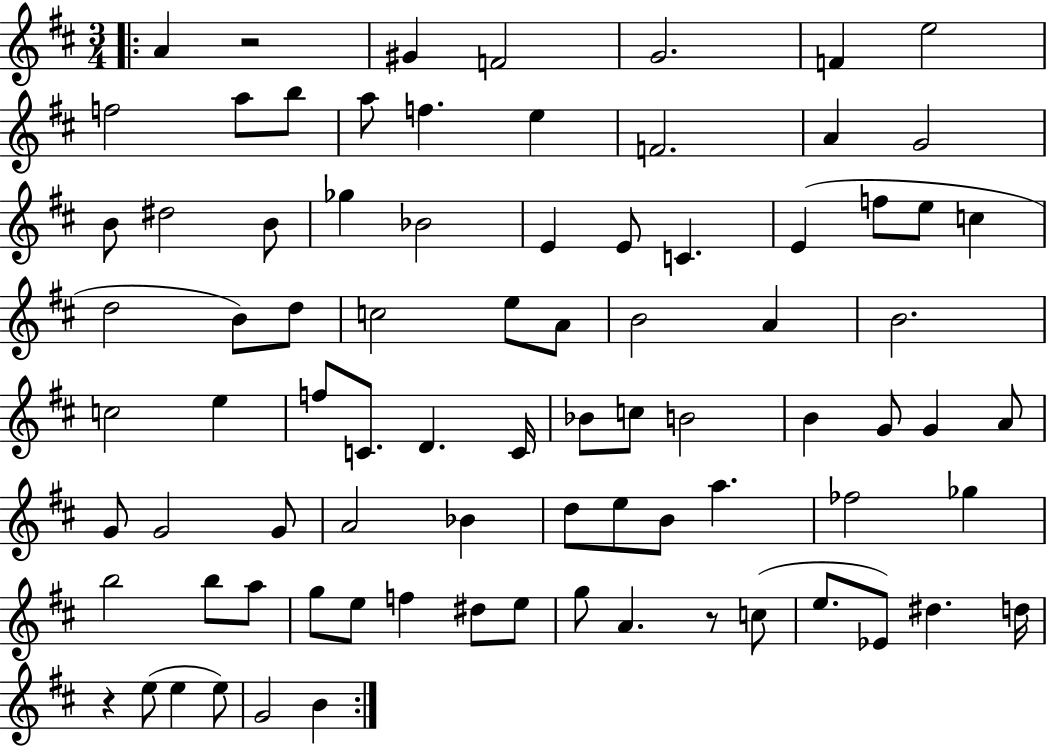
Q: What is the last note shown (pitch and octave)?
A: B4